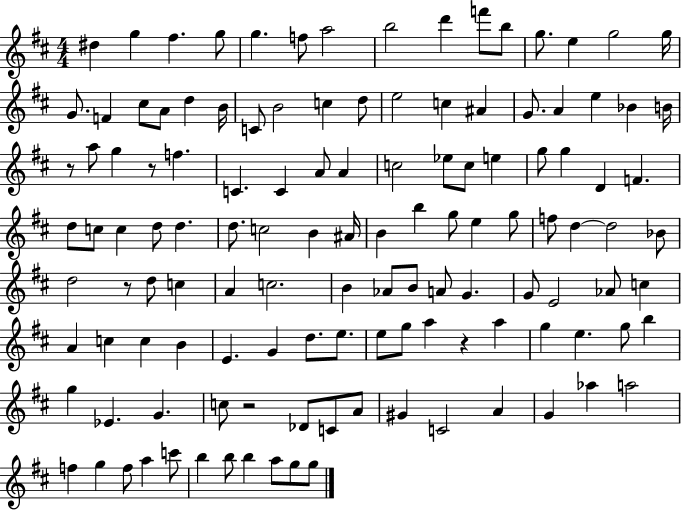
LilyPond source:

{
  \clef treble
  \numericTimeSignature
  \time 4/4
  \key d \major
  dis''4 g''4 fis''4. g''8 | g''4. f''8 a''2 | b''2 d'''4 f'''8 b''8 | g''8. e''4 g''2 g''16 | \break g'8. f'4 cis''8 a'8 d''4 b'16 | c'8 b'2 c''4 d''8 | e''2 c''4 ais'4 | g'8. a'4 e''4 bes'4 b'16 | \break r8 a''8 g''4 r8 f''4. | c'4. c'4 a'8 a'4 | c''2 ees''8 c''8 e''4 | g''8 g''4 d'4 f'4. | \break d''8 c''8 c''4 d''8 d''4. | d''8. c''2 b'4 ais'16 | b'4 b''4 g''8 e''4 g''8 | f''8 d''4~ d''2 bes'8 | \break d''2 r8 d''8 c''4 | a'4 c''2. | b'4 aes'8 b'8 a'8 g'4. | g'8 e'2 aes'8 c''4 | \break a'4 c''4 c''4 b'4 | e'4. g'4 d''8. e''8. | e''8 g''8 a''4 r4 a''4 | g''4 e''4. g''8 b''4 | \break g''4 ees'4. g'4. | c''8 r2 des'8 c'8 a'8 | gis'4 c'2 a'4 | g'4 aes''4 a''2 | \break f''4 g''4 f''8 a''4 c'''8 | b''4 b''8 b''4 a''8 g''8 g''8 | \bar "|."
}